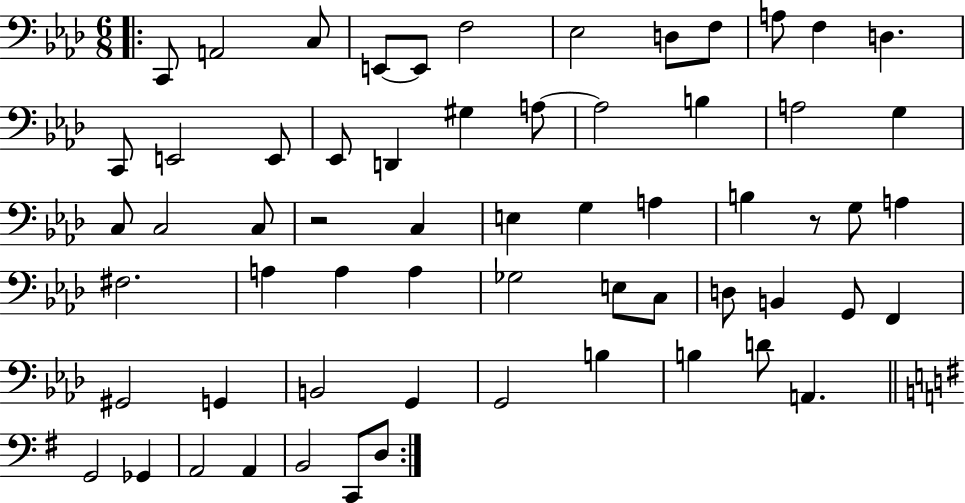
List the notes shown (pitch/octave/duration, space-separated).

C2/e A2/h C3/e E2/e E2/e F3/h Eb3/h D3/e F3/e A3/e F3/q D3/q. C2/e E2/h E2/e Eb2/e D2/q G#3/q A3/e A3/h B3/q A3/h G3/q C3/e C3/h C3/e R/h C3/q E3/q G3/q A3/q B3/q R/e G3/e A3/q F#3/h. A3/q A3/q A3/q Gb3/h E3/e C3/e D3/e B2/q G2/e F2/q G#2/h G2/q B2/h G2/q G2/h B3/q B3/q D4/e A2/q. G2/h Gb2/q A2/h A2/q B2/h C2/e D3/e